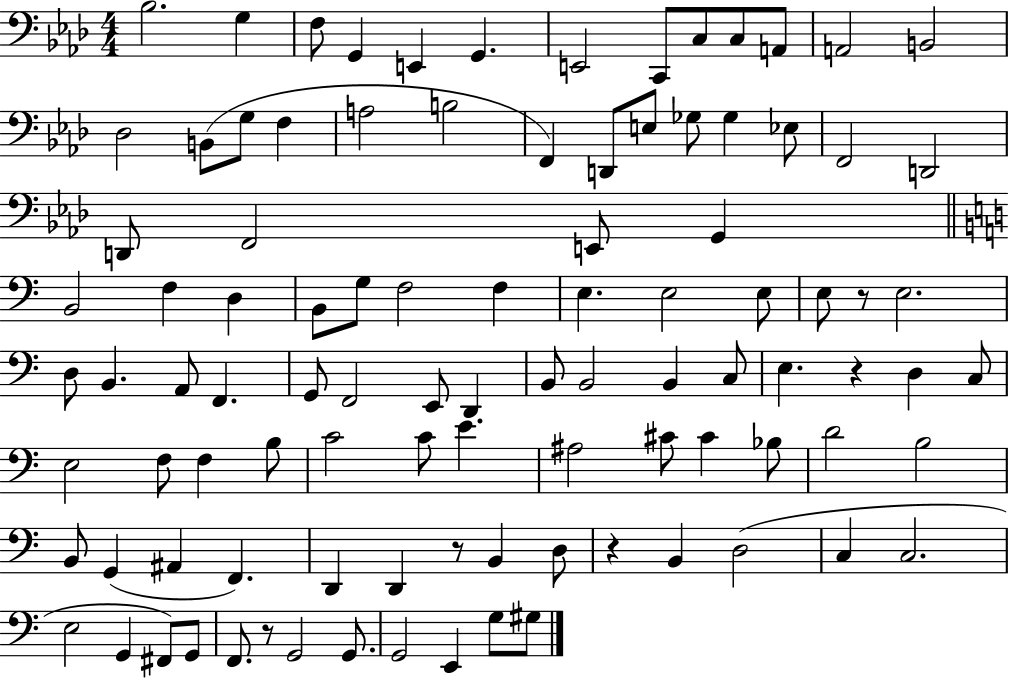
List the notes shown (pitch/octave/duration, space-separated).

Bb3/h. G3/q F3/e G2/q E2/q G2/q. E2/h C2/e C3/e C3/e A2/e A2/h B2/h Db3/h B2/e G3/e F3/q A3/h B3/h F2/q D2/e E3/e Gb3/e Gb3/q Eb3/e F2/h D2/h D2/e F2/h E2/e G2/q B2/h F3/q D3/q B2/e G3/e F3/h F3/q E3/q. E3/h E3/e E3/e R/e E3/h. D3/e B2/q. A2/e F2/q. G2/e F2/h E2/e D2/q B2/e B2/h B2/q C3/e E3/q. R/q D3/q C3/e E3/h F3/e F3/q B3/e C4/h C4/e E4/q. A#3/h C#4/e C#4/q Bb3/e D4/h B3/h B2/e G2/q A#2/q F2/q. D2/q D2/q R/e B2/q D3/e R/q B2/q D3/h C3/q C3/h. E3/h G2/q F#2/e G2/e F2/e. R/e G2/h G2/e. G2/h E2/q G3/e G#3/e